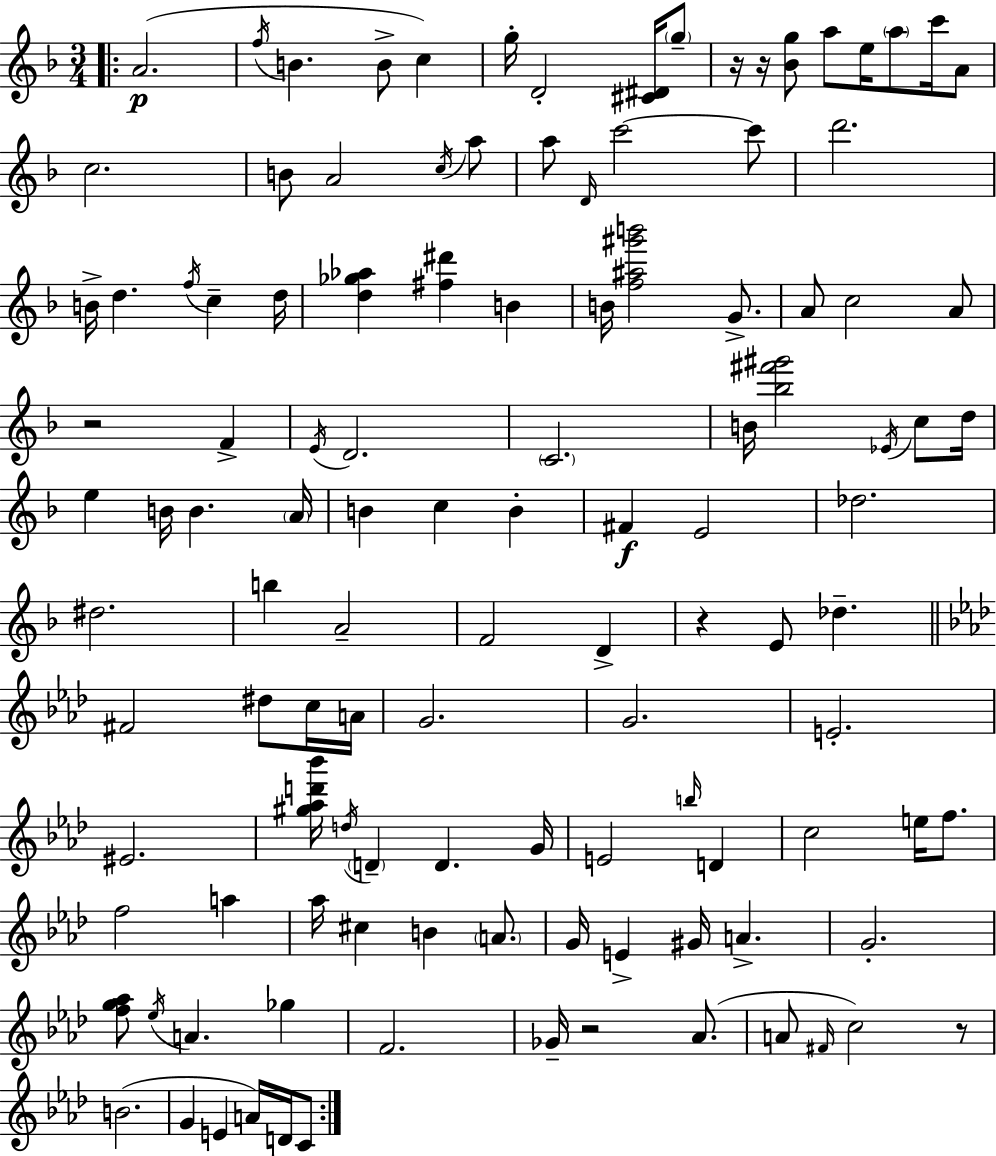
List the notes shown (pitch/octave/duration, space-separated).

A4/h. {F5/s} B4/q. B4/e C5/q G5/s D4/h [C#4,D#4]/s G5/e R/s R/s [Bb4,G5]/e A5/e E5/s A5/e C6/s A4/e C5/h. B4/e A4/h {C5/s} A5/e A5/e {D4/s} C6/h C6/e D6/h. B4/s D5/q. {F5/s} C5/q D5/s [D5,Gb5,Ab5]/q [F#5,D#6]/q B4/q B4/s [F5,A#5,G#6,B6]/h G4/e. A4/e C5/h A4/e R/h F4/q {E4/s} D4/h. C4/h. B4/s [Bb5,F#6,G#6]/h {Eb4/s} C5/e D5/s E5/q B4/s B4/q. A4/s B4/q C5/q B4/q F#4/q E4/h Db5/h. D#5/h. B5/q A4/h F4/h D4/q R/q E4/e Db5/q. F#4/h D#5/e C5/s A4/s G4/h. G4/h. E4/h. E#4/h. [G#5,Ab5,D6,Bb6]/s {D5/s} D4/q D4/q. G4/s E4/h {B5/s} D4/q C5/h E5/s F5/e. F5/h A5/q Ab5/s C#5/q B4/q A4/e. G4/s E4/q G#4/s A4/q. G4/h. [F5,G5,Ab5]/e {Eb5/s} A4/q. Gb5/q F4/h. Gb4/s R/h Ab4/e. A4/e {F#4/s} C5/h R/e B4/h. G4/q E4/q A4/s D4/s C4/e